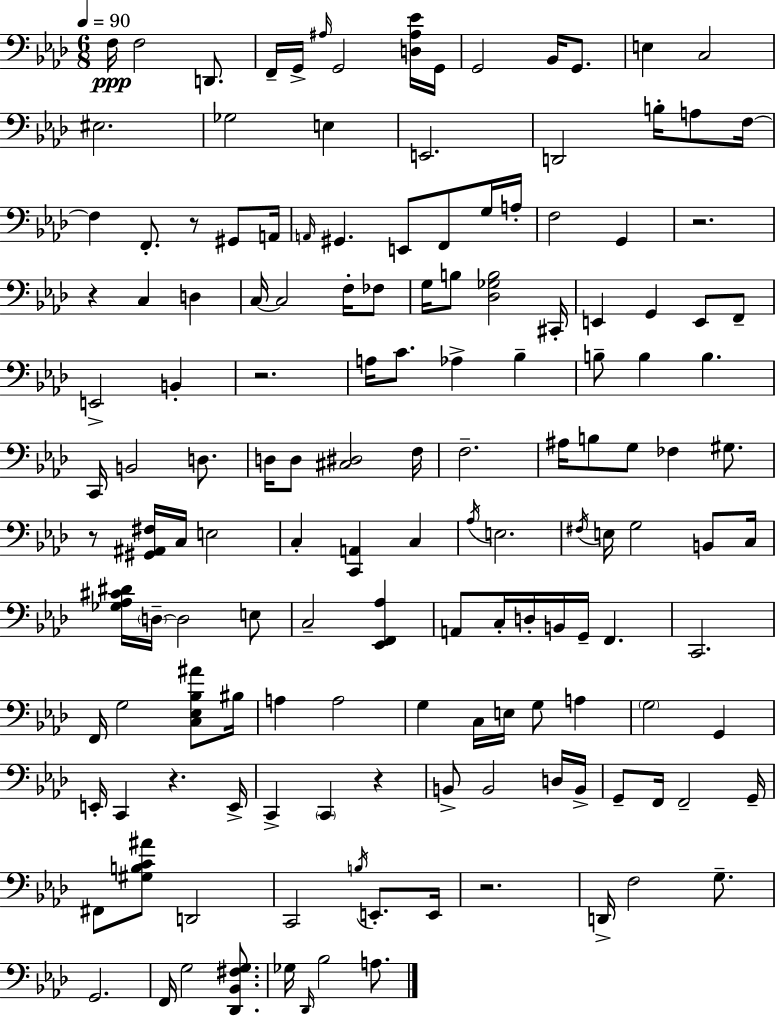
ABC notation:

X:1
T:
M:6/8
L:1/8
Q:1/4=90
K:Fm clef=bass
!ppp!F,/2 F,4 =D,,3/2 | !tenuto!F,,/2 !accent!G,,/2 {^A,/2} G,,4 [=D,^A,E]/2 G,,/2 | G,,4 B,,/2 G,,3/2 | =E,2 C,4 |
^E,6 | _G,4 =E,2 | =E,,6 | =D,,4 .=B,/2 =A, F,/2- |
F,2 .F,,3/2 z ^G,, =A,,/2 | {=A,,/2} ^G,,3 =E,, F,, =G,/2 .=A,/2 | F,4 G,,2 | z6 |
z2 C,2 =D,2 | C,/2- C,4 .F,/2 _F, | G,/2 =B, [D,_G,=B,]4 .^C,,/2 | =E,,2 G,,2 =E,, !tenuto!F,, |
!accent!=E,,4 .=B,,2 | z6 | =A,/2 C3/2 !accent!_A,2 !tenuto!B,2 | !tenuto!=B, =B,2 =B,3 |
C,,/2 =B,,4 =D,3/2 | =D,/2 =D, [^C,^D,]4 F,/2 | !tenuto!F,6 | ^A,/2 =B, G, _F,2 ^G,3/2 |
z [^G,,^A,,^F,]/2 C,/2 =E,4 | .C,2 [C,,=A,,]2 C,2 | {/A,/2} =E,6 | {/^F,/2} =E,/2 G,4 =B,, C,/2 |
[_G,A,^C^D]/2 !tenuto!=D,/2- =D,4 =E, | !tenuto!C,4 [E,,F,,A,]2 | =A,, .C,/2 .=D,/2 =B,,/2 !tenuto!G,,/2 F,,3 | C,,6 |
F,,/2 G,4 [C,E,B,^A] ^B,/2 | =A,2 =A,4 | G,2 C,/2 =E,/2 G, =A,2 | G,4 G,,2 |
.=E,,/2 C,,2 z3 !accent!=E,,/2 | !accent!C,,2 C,,2 z2 | !accent!=B,, =B,,4 =D,/2 !accent!=B,,/2 | !tenuto!G,, F,,/2 !tenuto!F,,4 !tenuto!G,,/2 |
^F,, [^G,=B,C^A] =D,,4 | C,,4 {/=B,/2} .=E,,3/2 =E,,/2 | z6 | !accent!=D,,/2 F,4 !tenuto!G,3/2 |
G,,6 | F,,/2 G,4 [D,,B,,^F,G,]3/2 | _G,/2 {D,,/2} B,4 =A,3/2 |]